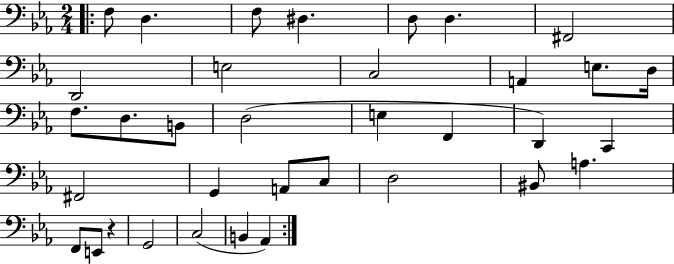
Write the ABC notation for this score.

X:1
T:
M:2/4
L:1/8
K:Eb clef=bass
|: F, D,3 | F, ^D,3 | D, D,3 | ^F,,4 |
D,,4 | =E,4 | C,4 | =A,,2 =E,3/2 D,/2 |
F,3/2 D,3/2 =B,, | (D,4 | =E,2 F,,2 | D,,2) C,,2 |
^F,,4 | G,,2 =A,, C, | D,4 | ^B,, =A,3 |
F,, =E,, z2 | G,,4 | (C,4 | =B,,2 A,,2) :|